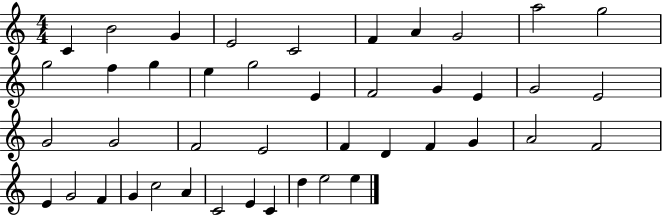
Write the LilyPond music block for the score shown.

{
  \clef treble
  \numericTimeSignature
  \time 4/4
  \key c \major
  c'4 b'2 g'4 | e'2 c'2 | f'4 a'4 g'2 | a''2 g''2 | \break g''2 f''4 g''4 | e''4 g''2 e'4 | f'2 g'4 e'4 | g'2 e'2 | \break g'2 g'2 | f'2 e'2 | f'4 d'4 f'4 g'4 | a'2 f'2 | \break e'4 g'2 f'4 | g'4 c''2 a'4 | c'2 e'4 c'4 | d''4 e''2 e''4 | \break \bar "|."
}